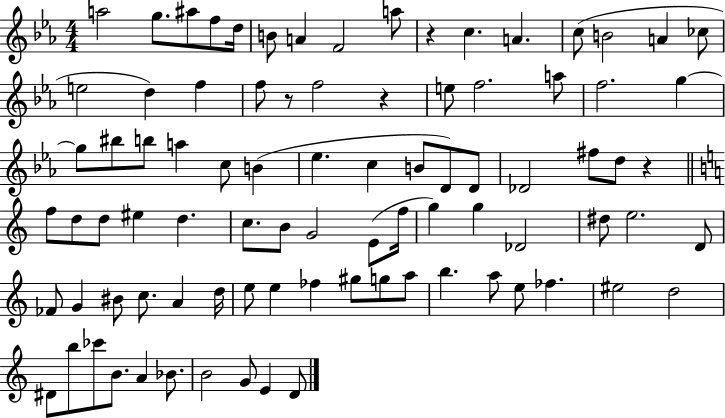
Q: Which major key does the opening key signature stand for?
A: Eb major